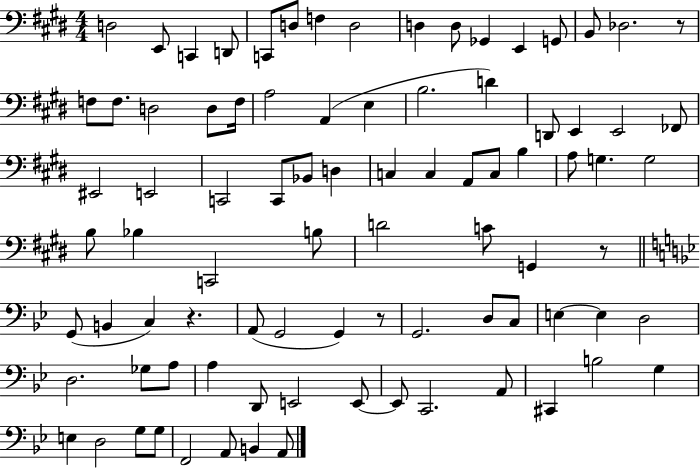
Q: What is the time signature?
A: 4/4